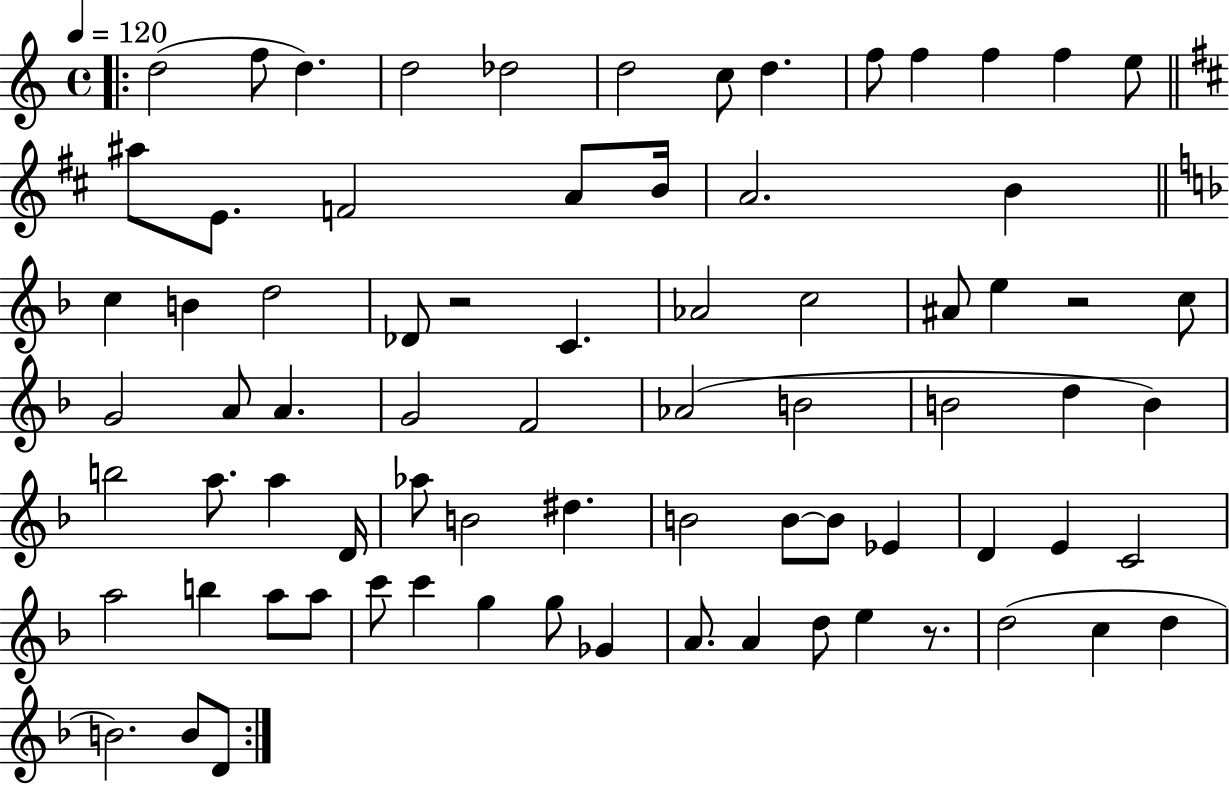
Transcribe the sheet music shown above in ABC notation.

X:1
T:
M:C
L:1/8
Q:1/4=120
K:C
|: (d4 f d3) | d4 _d4 | d4 c d3 | f f2 f2 f2 e ||
K:Bm
^a E3/2 =F4 =A B/2 | A6 B2 ||
K:F
c2 =B2 d4 | _D z4 C3 | _A4 c4 | ^A e2 z4 c |
G4 A A3 | G4 F4 | (_A4 =B4 | =B4 d2 =B2) |
=b4 a3/2 a2 D/2 | _a =B4 ^d3 | =B4 =B- =B _E2 | D2 E2 C4 |
a4 =b2 a a | c' c'2 g2 g _G2 | A3/2 A2 d e2 z3/2 | (d4 c2 d2 |
=B6) =B D :|